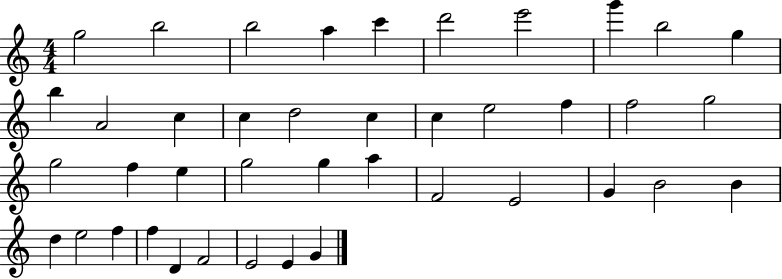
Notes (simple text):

G5/h B5/h B5/h A5/q C6/q D6/h E6/h G6/q B5/h G5/q B5/q A4/h C5/q C5/q D5/h C5/q C5/q E5/h F5/q F5/h G5/h G5/h F5/q E5/q G5/h G5/q A5/q F4/h E4/h G4/q B4/h B4/q D5/q E5/h F5/q F5/q D4/q F4/h E4/h E4/q G4/q